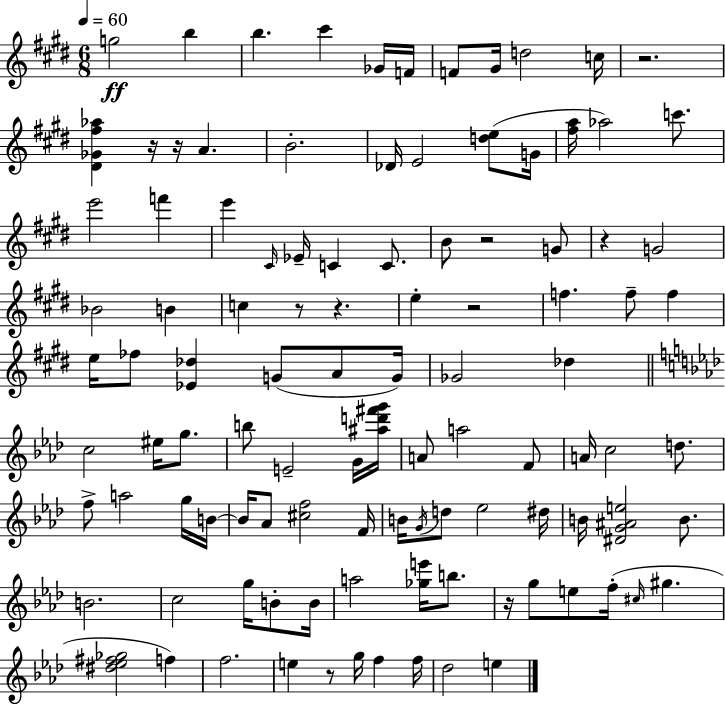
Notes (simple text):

G5/h B5/q B5/q. C#6/q Gb4/s F4/s F4/e G#4/s D5/h C5/s R/h. [D#4,Gb4,F#5,Ab5]/q R/s R/s A4/q. B4/h. Db4/s E4/h [D5,E5]/e G4/s [F#5,A5]/s Ab5/h C6/e. E6/h F6/q E6/q {C#4/s} Eb4/s C4/q C4/e. B4/e R/h G4/e R/q G4/h Bb4/h B4/q C5/q R/e R/q. E5/q R/h F5/q. F5/e F5/q E5/s Fb5/e [Eb4,Db5]/q G4/e A4/e G4/s Gb4/h Db5/q C5/h E#5/s G5/e. B5/e E4/h G4/s [A#5,D6,F#6,G6]/s A4/e A5/h F4/e A4/s C5/h D5/e. F5/e A5/h G5/s B4/s B4/s Ab4/e [C#5,F5]/h F4/s B4/s {G4/s} D5/e Eb5/h D#5/s B4/s [D#4,G4,A#4,E5]/h B4/e. B4/h. C5/h G5/s B4/e B4/s A5/h [Gb5,E6]/s B5/e. R/s G5/e E5/e F5/s {C#5/s} G#5/q. [D#5,Eb5,F#5,Gb5]/h F5/q F5/h. E5/q R/e G5/s F5/q F5/s Db5/h E5/q